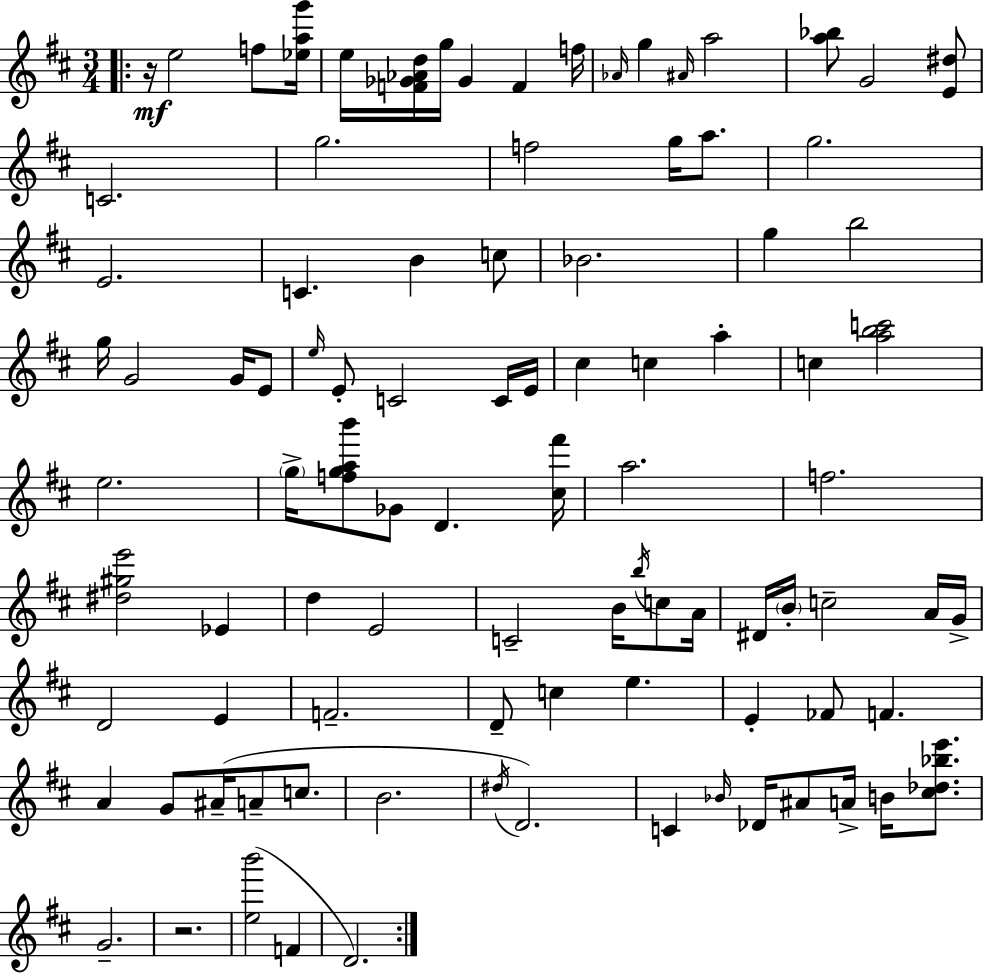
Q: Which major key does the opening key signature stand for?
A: D major